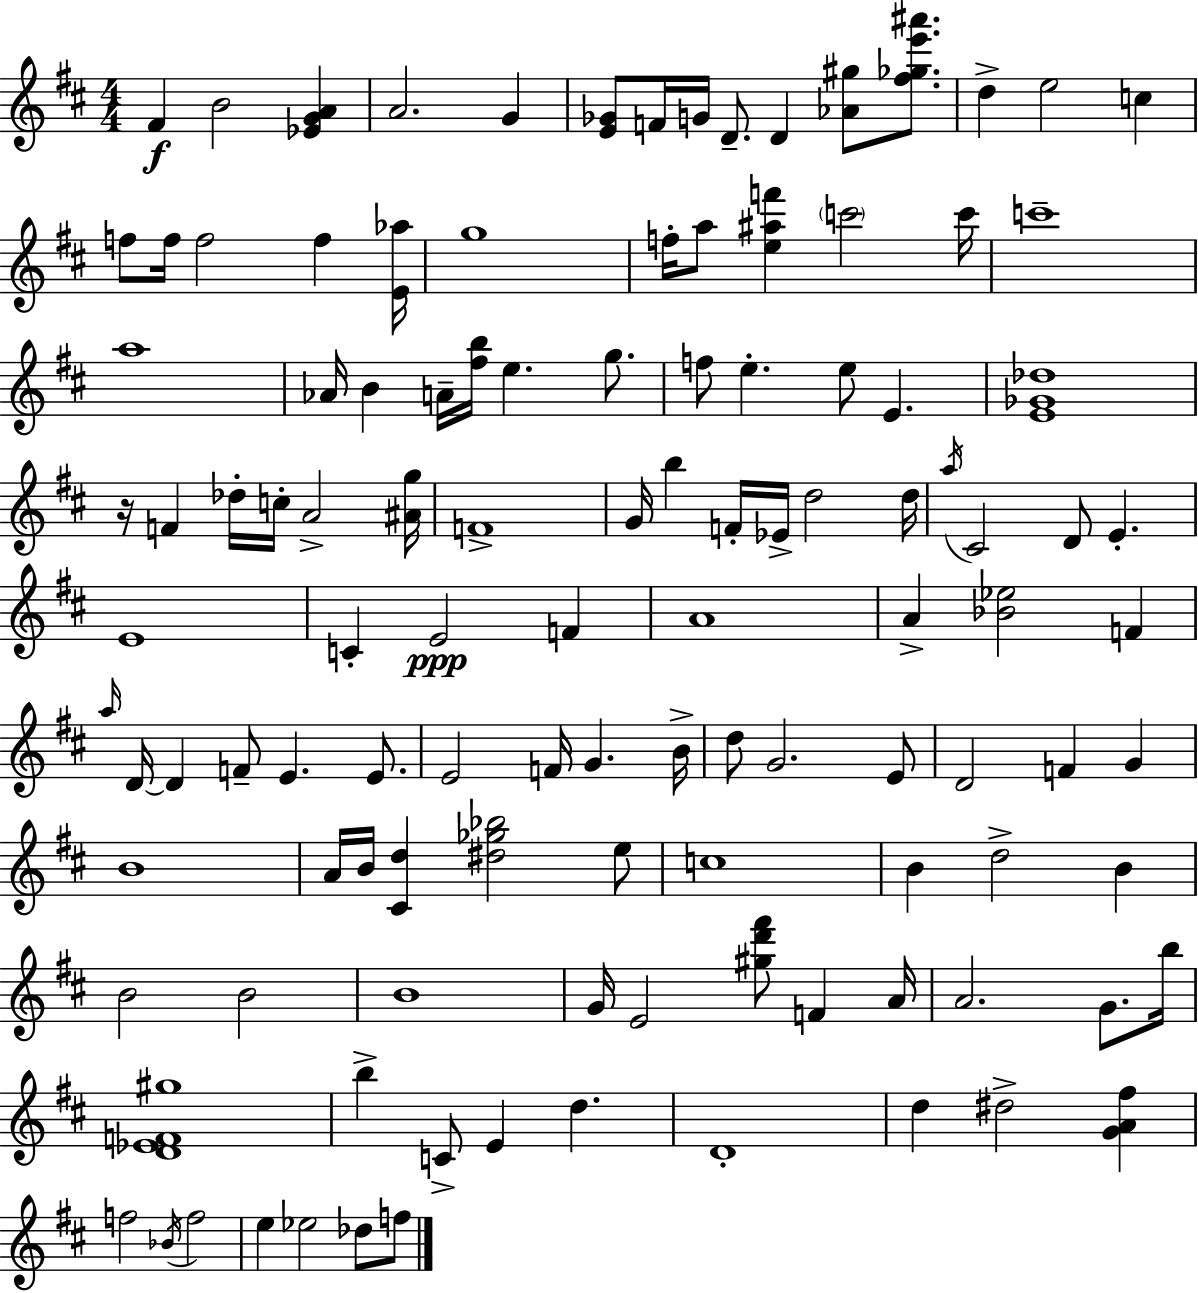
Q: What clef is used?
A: treble